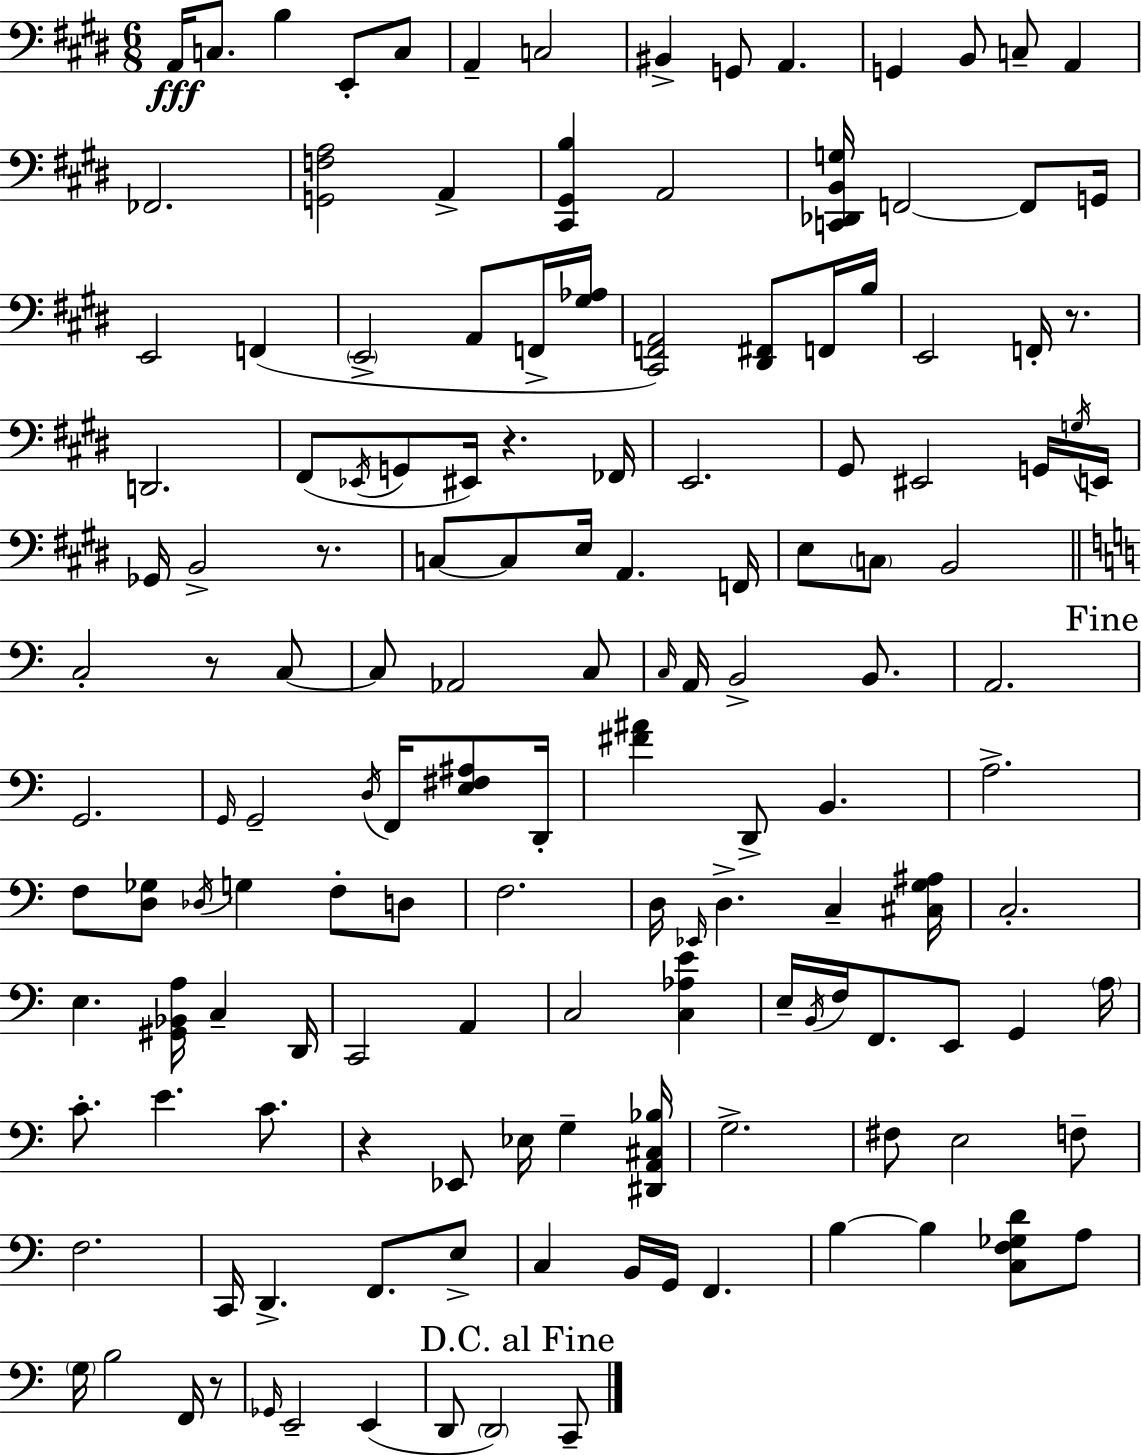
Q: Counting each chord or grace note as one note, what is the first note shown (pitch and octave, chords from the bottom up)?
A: A2